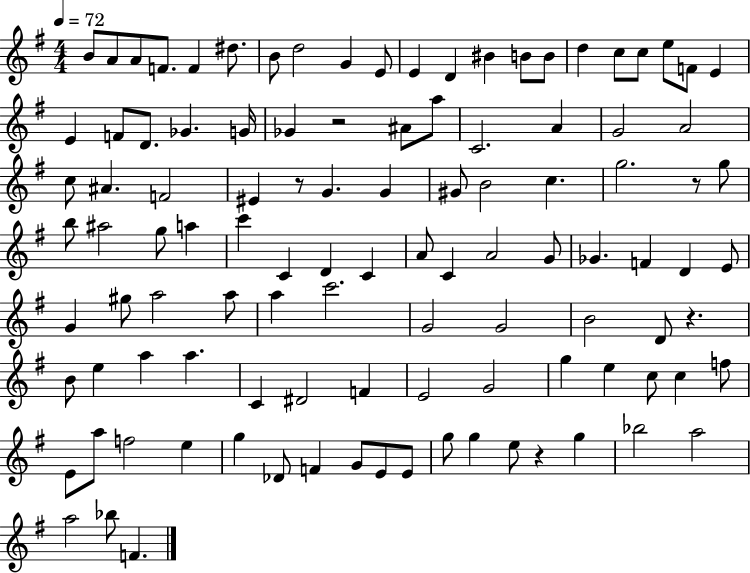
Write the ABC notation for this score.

X:1
T:
M:4/4
L:1/8
Q:1/4=72
K:G
B A A =F3/2 =F2 ^d3/2 | B d4 G2 E | E2 D2 ^B2 =B =B | d2 c c e =F E2 |
E2 =F D3/2 _G3 =G/2 | _G2 z4 ^A =a | C6 A2 | G4 A4 |
c ^A3 =F4 | ^E2 z G3 G2 | ^G B4 c3 | g6 z g |
b ^a4 g =a2 | c'2 C2 D2 C2 | A C2 A4 G | _G3 =F2 D2 E |
G2 ^g a4 a | a2 c'6 | G4 G4 | B4 D z3 |
B e2 a2 a3 | C2 ^D4 =F2 | E4 G4 | g2 e2 c c2 =f |
E a =f4 e2 | g2 _D =F2 G E E | g g2 e z2 g2 | _b4 a4 |
a4 _b =F3 |]